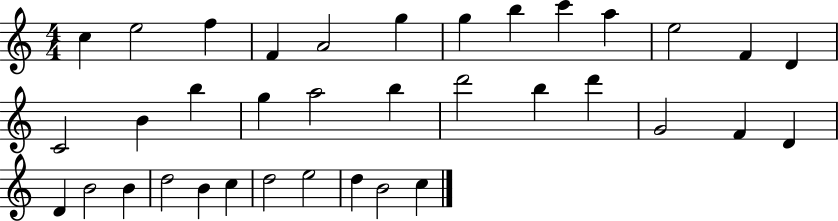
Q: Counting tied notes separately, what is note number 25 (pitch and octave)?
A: D4